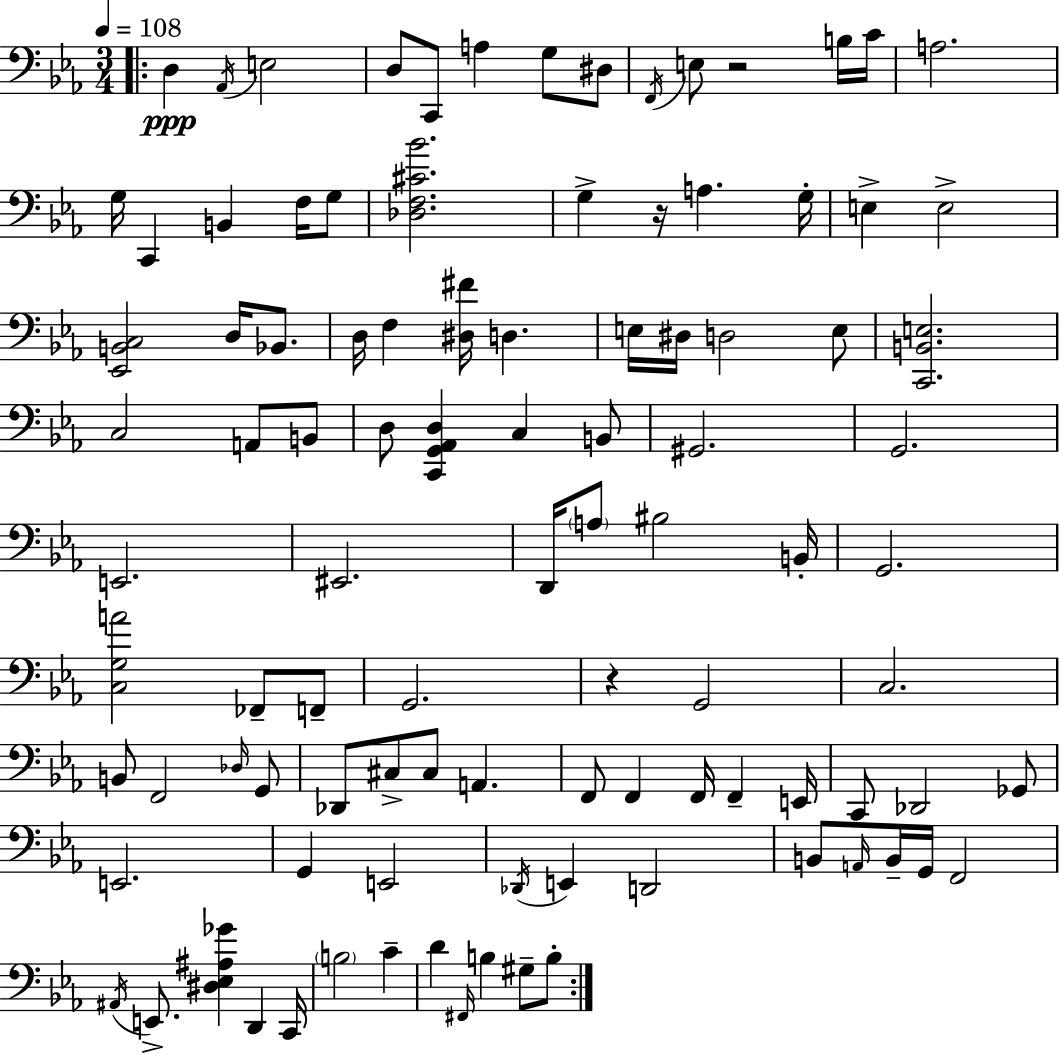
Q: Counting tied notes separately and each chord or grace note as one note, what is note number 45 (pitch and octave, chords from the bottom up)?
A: G2